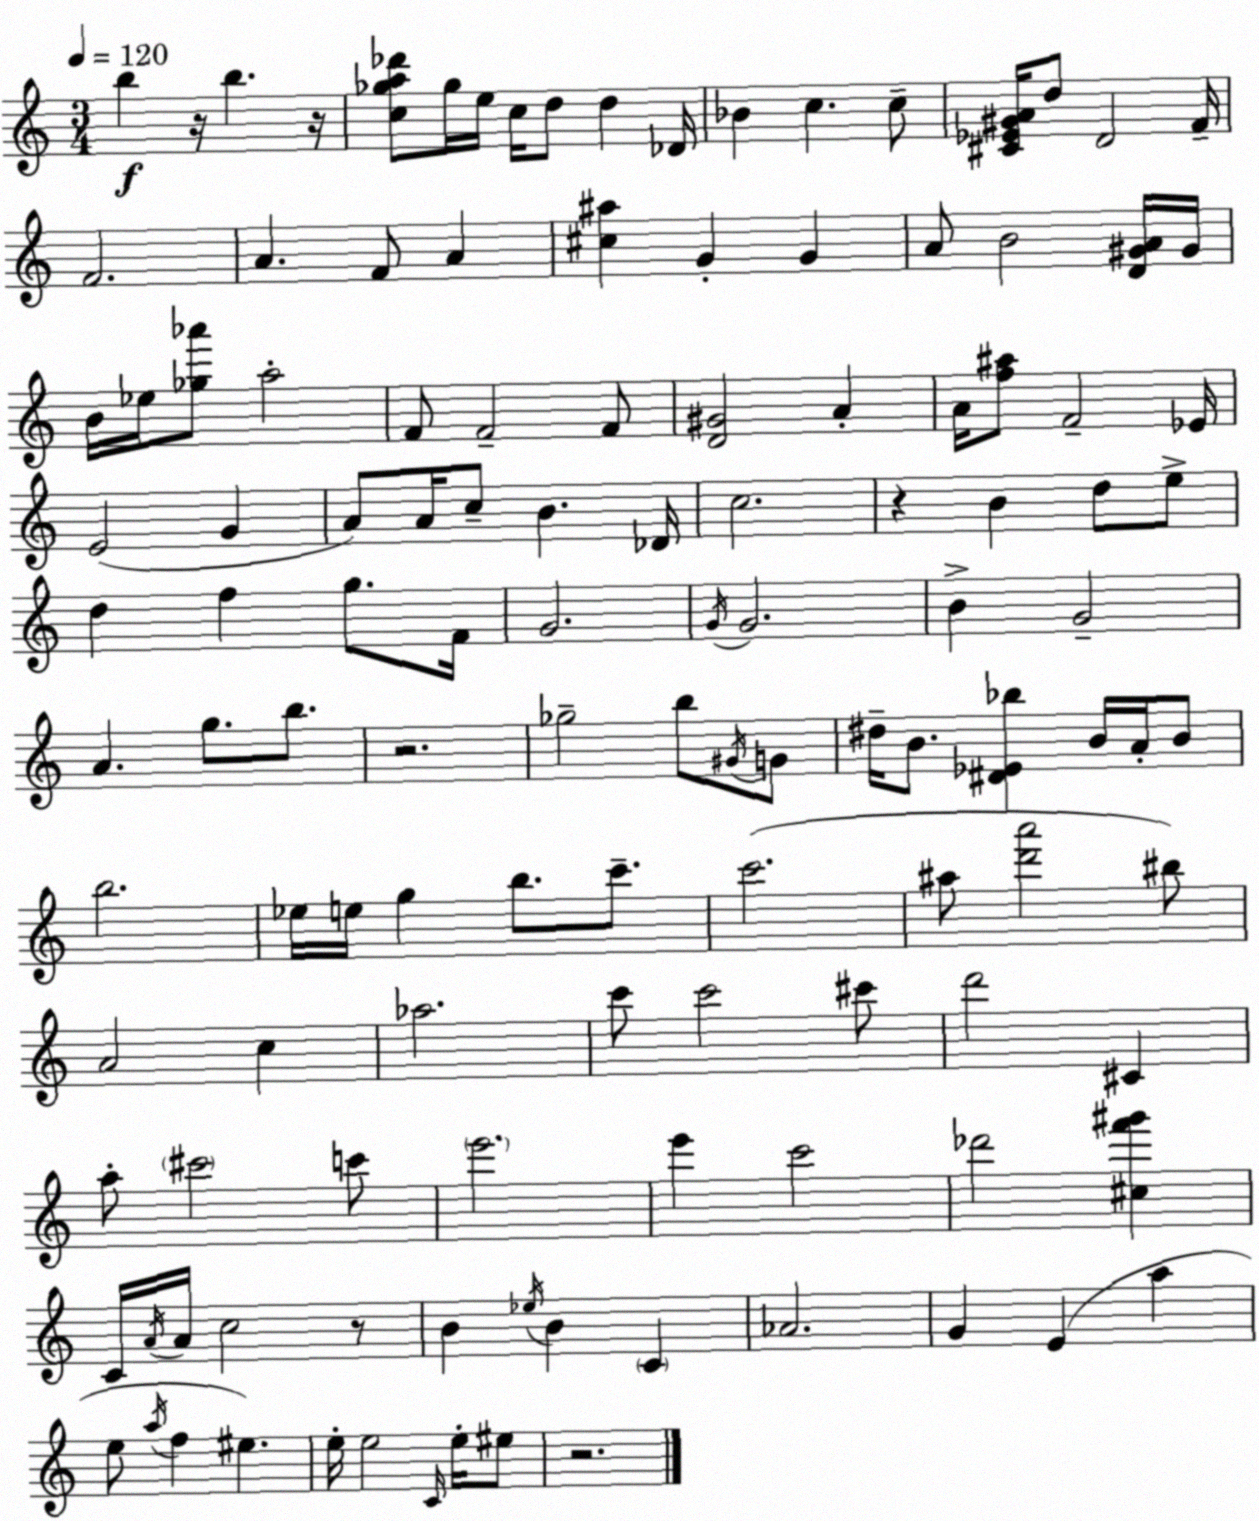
X:1
T:
M:3/4
L:1/8
Q:1/4=120
K:Am
!f!b2 z/2 b3 z/2 | [c_ga_d'] _g/2 e/2 c/2 =d =d2 _D/2 | _B2 c3 !tenuto!c | [^C_E^GA]/2 d D4 !tenuto!F/2 |
F6 | A3 F A2 | [^c^a]2 .G2 G2 | A B4 [D^GA]/2 ^G/2 |
B/2 _e/2 [_g_a'] .=a4 | F !tenuto!F4 F | [D^G]4 .A2 | A/2 [f^a] !tenuto!F4 _E/2 |
(E4 G2 | A) A/2 !tenuto!c B3 _D/2 | c6 | z2 B2 d !accent!e |
d2 f2 g3/2 F/2 | G6 | {/G/2} G6 | !accent!B2 !tenuto!G4 |
A3 g3/2 b3/2 | z6 | !tenuto!_g4 b {/^G/2} =G | !tenuto!^d/2 B3/2 [^D_E_b]2 =B/2 .A/2 =B |
b6 | _e/2 =e/2 g2 b3/2 !tenuto!c'3/2 | (c'6 | ^a [d'=a']4 ^b) |
A4 c2 | _a6 | c' c'4 ^c' | d'4 ^C2 |
.a ^c'4 =c' | e'6 | e'2 c'4 | _d'4 [^cf'^g']2 |
C/2 {/A/2} A/2 c4 z | B2 {/_e/2} B2 C2 | _A6 | G2 (E2 a2 |
e {/a/2} f2 ^e3) | .e/2 e4 {C/2} .e/2 ^e | z6 |]